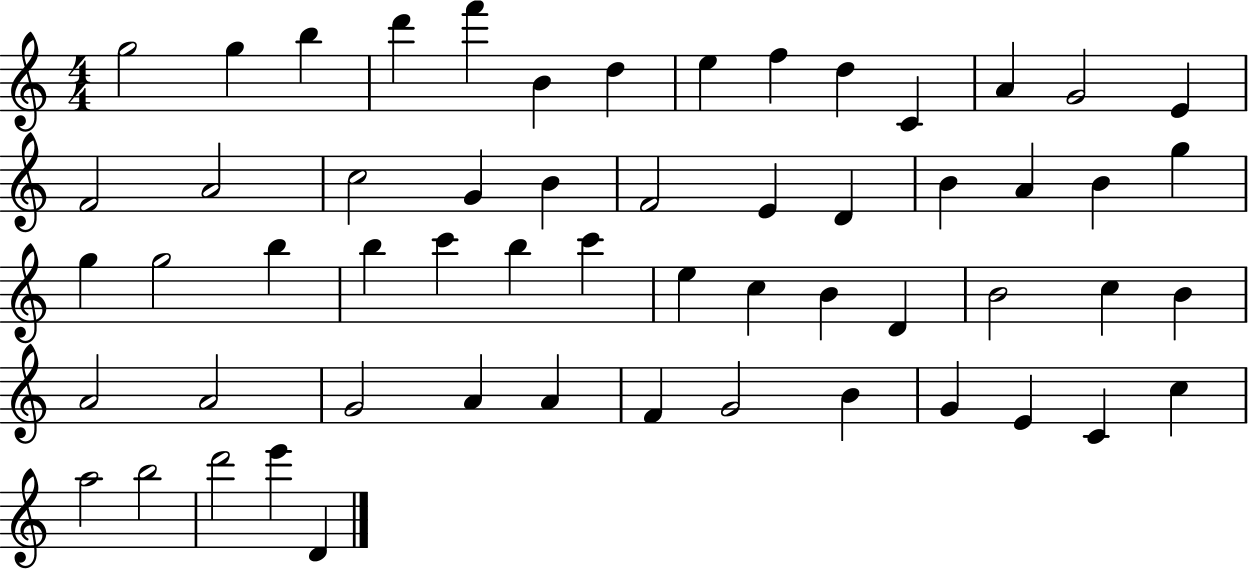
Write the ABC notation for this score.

X:1
T:
M:4/4
L:1/8
K:C
g4 g2 b2 | d'2 f'2 B2 d2 | e2 f2 d2 C2 | A2 G4 E2 |
F4 A4 | c4 G2 B2 | F4 E2 D2 | B2 A2 B2 g2 |
g2 g4 b2 | b2 c'2 b2 c'2 | e2 c2 B2 D2 | B4 c2 B2 |
A4 A4 | G4 A2 A2 | F2 G4 B2 | G2 E2 C2 c2 |
a4 b4 | d'4 e'2 D2 |]